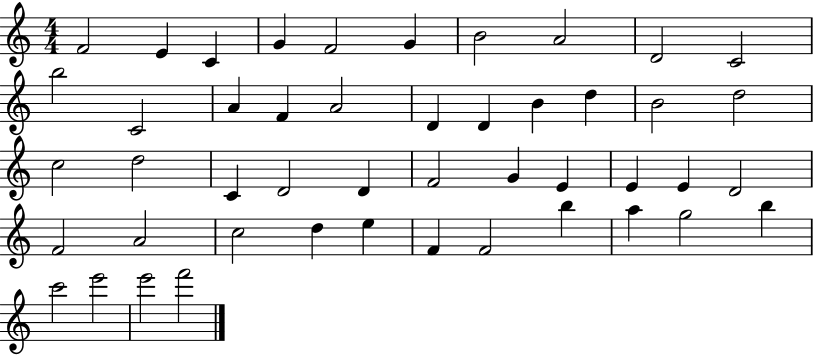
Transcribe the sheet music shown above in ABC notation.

X:1
T:
M:4/4
L:1/8
K:C
F4 E2 C2 | G2 F4 G2 | B4 A4 | D4 C4 |
b4 C4 | A2 F2 A4 | D2 D2 B2 d2 | B4 d4 |
c4 d4 | C2 D4 D2 | F4 G2 E2 | E2 E2 D4 |
F4 A4 | c4 d2 e2 | F2 F4 b2 | a2 g4 b2 |
c'4 e'4 | e'4 f'4 |]